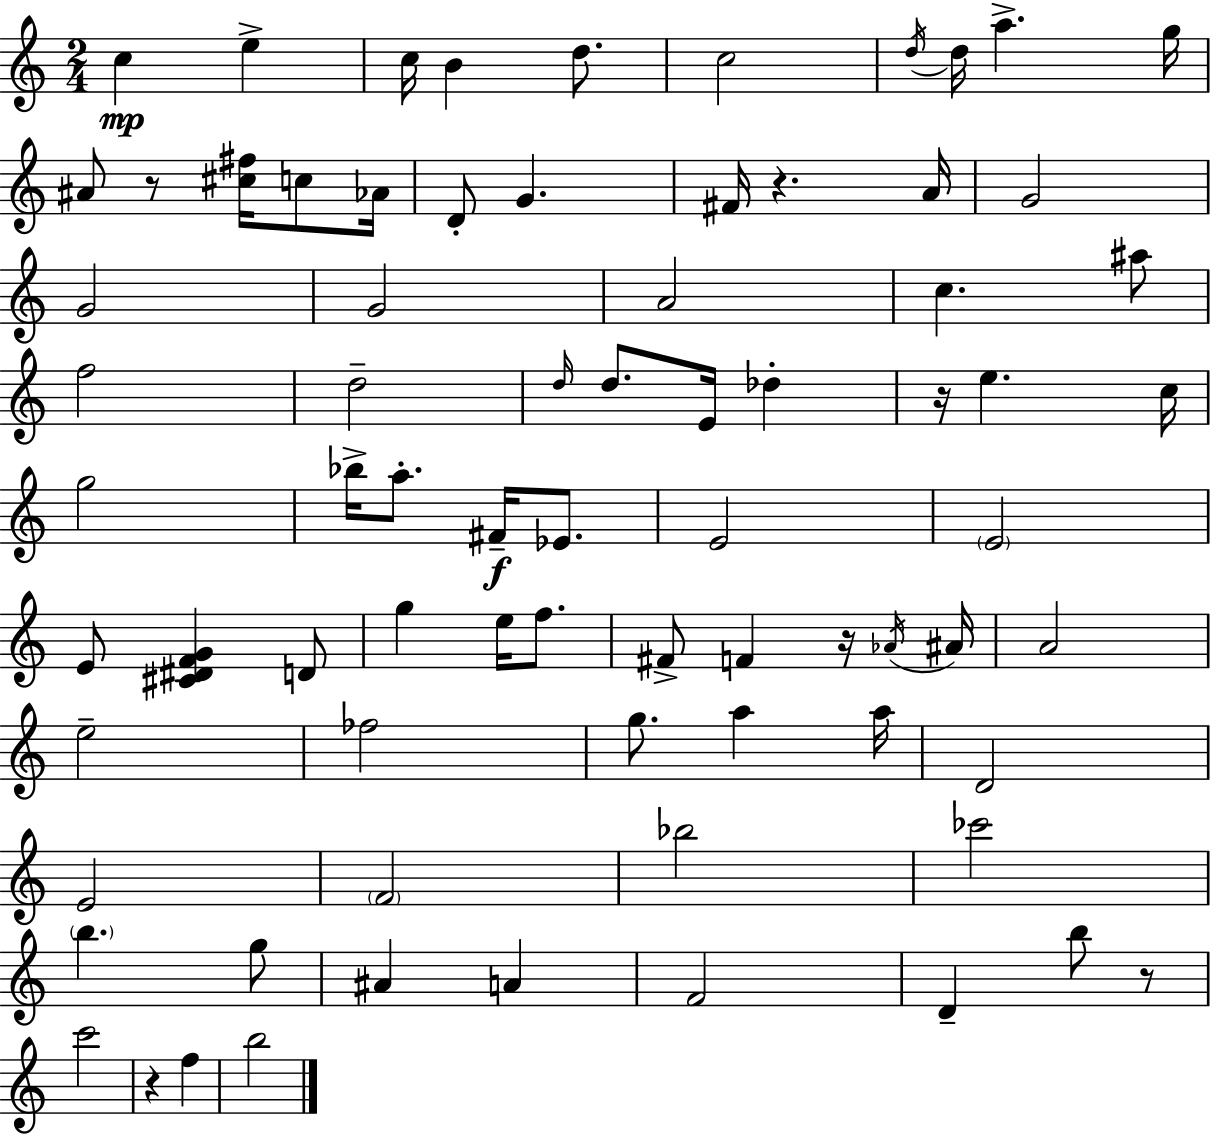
X:1
T:
M:2/4
L:1/8
K:Am
!mp!c2 !accent!e2 | c/2 B2 d3/2 | c4 | {/d/2} d/2 !accent!a3 g/2 |
^A z [^c^f]/2 =c _A/2 | .D G3 | ^F/2 z3 A/2 | G4 |
G4 | G4 | A4 | c3 ^a |
f4 | !tenuto!d4 | {d/2} d3/2 E/2 ._d2 | z/2 e3 c/2 |
g4 | !accent!_b/2 .a3/2 !f!!tenuto!^F/2 _E3/2 | E4 | E4 |
E [^C^DFG]2 =D | g2 e/2 f3/2 | !accent!^F =F2 z/2 {/_A/2} ^A/2 | A4 |
!tenuto!e4 | _f4 | g3/2 a2 a/2 | D4 |
E4 | F4 | _b4 | _c'4 |
b3 g | ^A2 =A2 | F4 | !tenuto!D2 b z |
c'4 | z2 f2 | b4 |]